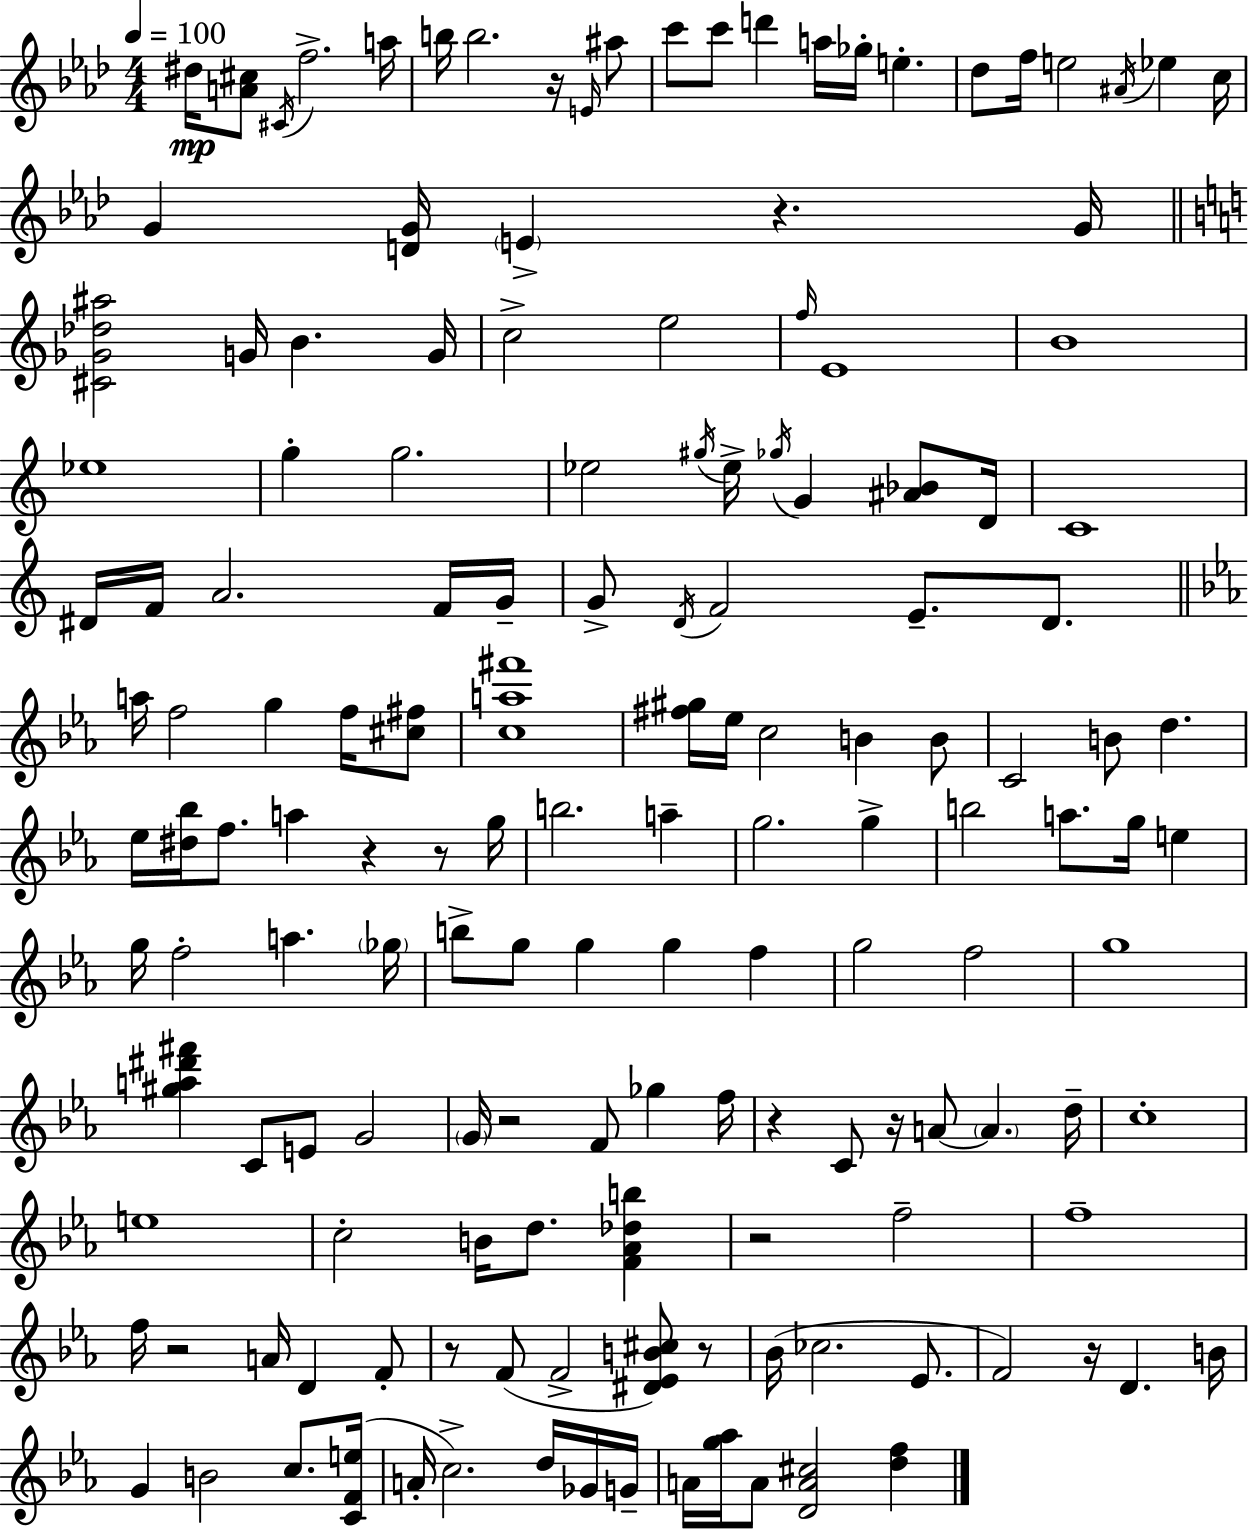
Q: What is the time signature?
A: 4/4